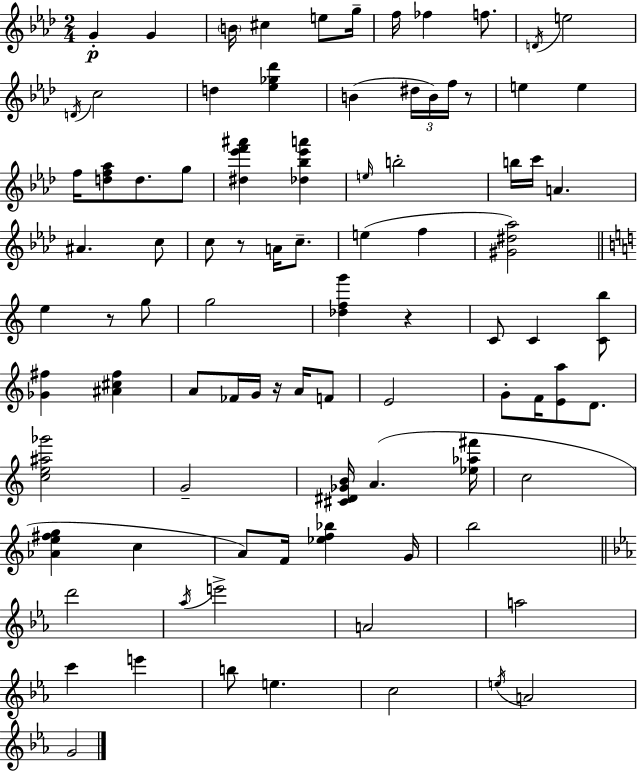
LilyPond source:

{
  \clef treble
  \numericTimeSignature
  \time 2/4
  \key f \minor
  g'4-.\p g'4 | \parenthesize b'16 cis''4 e''8 g''16-- | f''16 fes''4 f''8. | \acciaccatura { d'16 } e''2 | \break \acciaccatura { d'16 } c''2 | d''4 <ees'' ges'' des'''>4 | b'4( \tuplet 3/2 { dis''16 b'16) f''16 } r8 | e''4 e''4 | \break f''16 <d'' f'' aes''>8 d''8. g''8 | <dis'' ees''' f''' ais'''>4 <des'' bes'' ees''' a'''>4 | \grace { e''16 } b''2-. | b''16 c'''16 a'4. | \break ais'4. c''8 | c''8 r8 a'16 c''8.-- | e''4( f''4 | <gis' dis'' aes''>2) | \break \bar "||" \break \key a \minor e''4 r8 g''8 | g''2 | <des'' f'' g'''>4 r4 | c'8 c'4 <c' b''>8 | \break <ges' fis''>4 <ais' cis'' fis''>4 | a'8 fes'16 g'16 r16 a'16 f'8 | e'2 | g'8-. f'16 <e' a''>8 d'8. | \break <c'' e'' ais'' ges'''>2 | g'2-- | <cis' dis' ges' b'>16 a'4.( <ees'' aes'' fis'''>16 | c''2 | \break <aes' e'' fis'' g''>4 c''4 | a'8) f'16 <ees'' f'' bes''>4 g'16 | b''2 | \bar "||" \break \key c \minor d'''2 | \acciaccatura { aes''16 } e'''2-> | a'2 | a''2 | \break c'''4 e'''4 | b''8 e''4. | c''2 | \acciaccatura { e''16 } a'2 | \break g'2 | \bar "|."
}